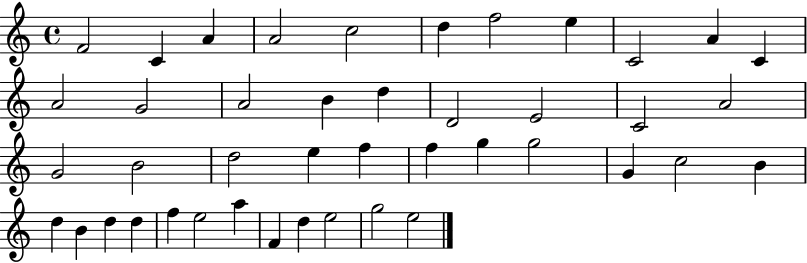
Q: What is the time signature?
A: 4/4